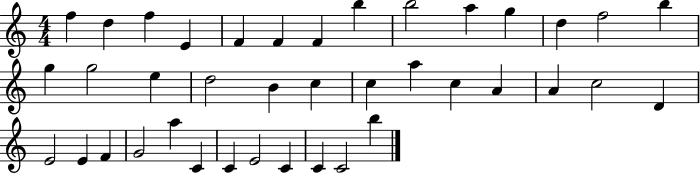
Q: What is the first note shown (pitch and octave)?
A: F5